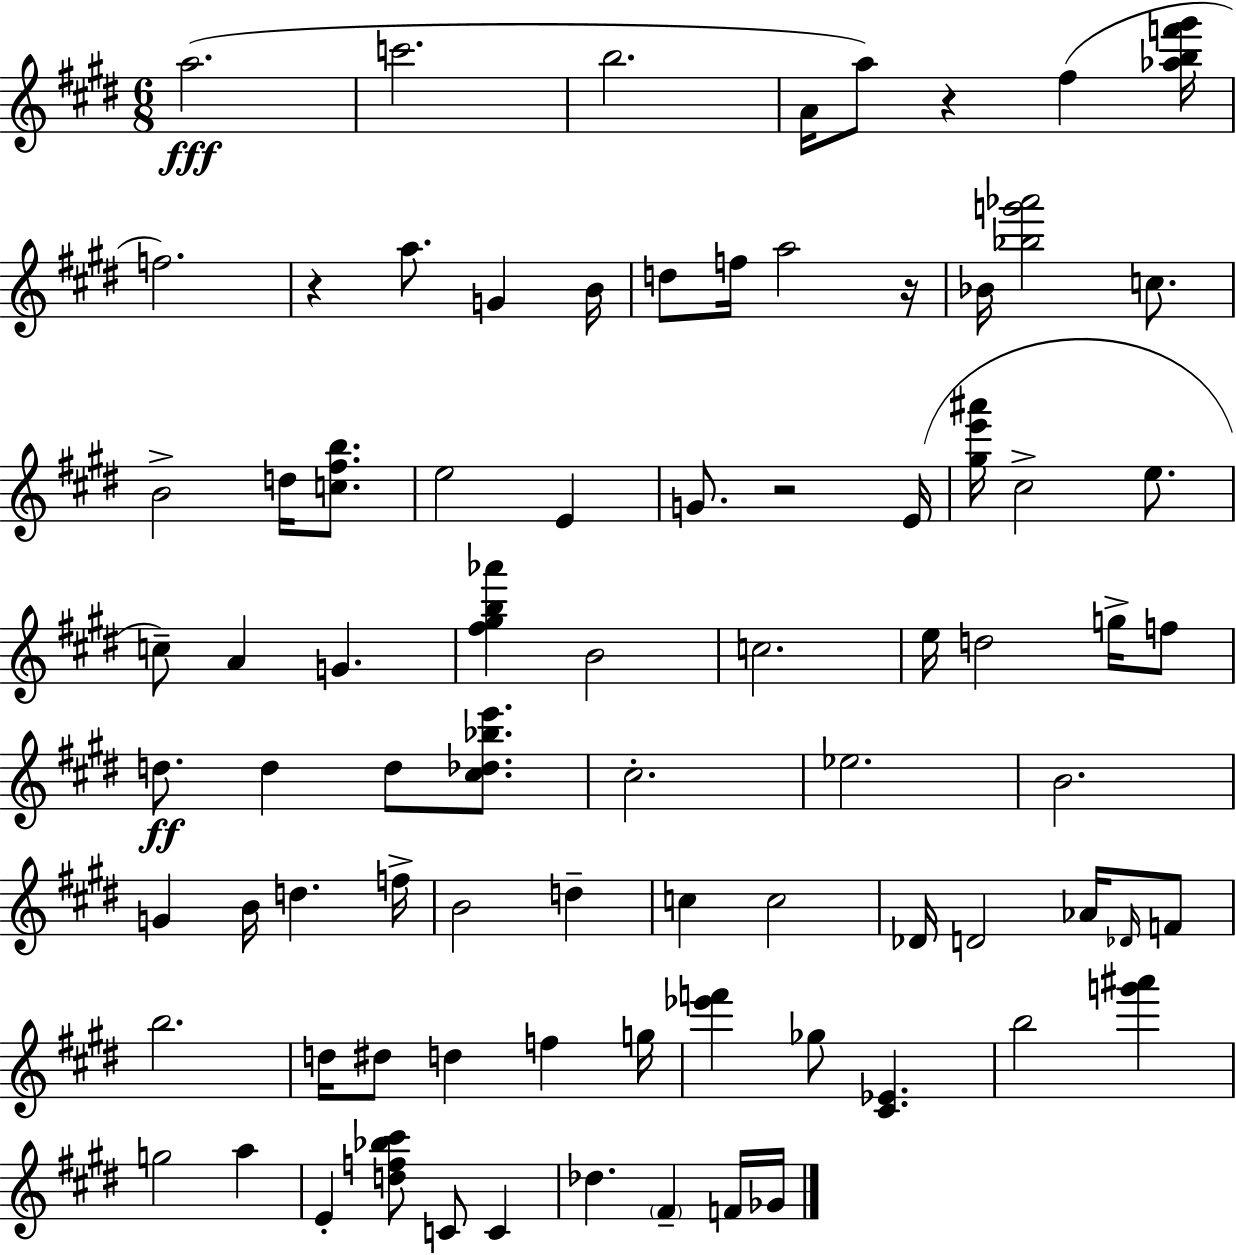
X:1
T:
M:6/8
L:1/8
K:E
(!fff!a6 | =c'6 | b6 | A/2 a) z2 (f2 [_ab=f'g']/2 |
=f6) | z2 a3/2 =G2 B/2 | =d =f/2 a4 z/2 | _B/2 [_b=g'_a']4 =c3/2 |
!accent!B4 =d/2 [=cfb]3/2 | e4 E2 | =G3/2 z4 (E/2 | [ge'^a']/2 !accent!c4 e3/2 |
!tenuto!=c) A2 =G3 | [fgb_a']2 B4 | =c6 | e/2 =d4 !accent!=g/2 =f |
!ff!=d3/2 =d2 =d [c_d_be']3/2 | .c6 | _e6 | B6 |
=G2 B/2 =d3 !accent!=f/2 | B4 !tenuto!=d2 | =c2 =c4 | _D/2 =D4 _A/2 {_D/2} =F |
b6 | =d/2 ^d =d2 =f2 =g/2 | [_e'=f']2 _g [C_E]3 | b4 [=g'^a']2 |
=g4 a2 | .E2 [=d=f_bc'] =C =C2 | _d3 !tenuto!F2 =F/2 _G/2 |]